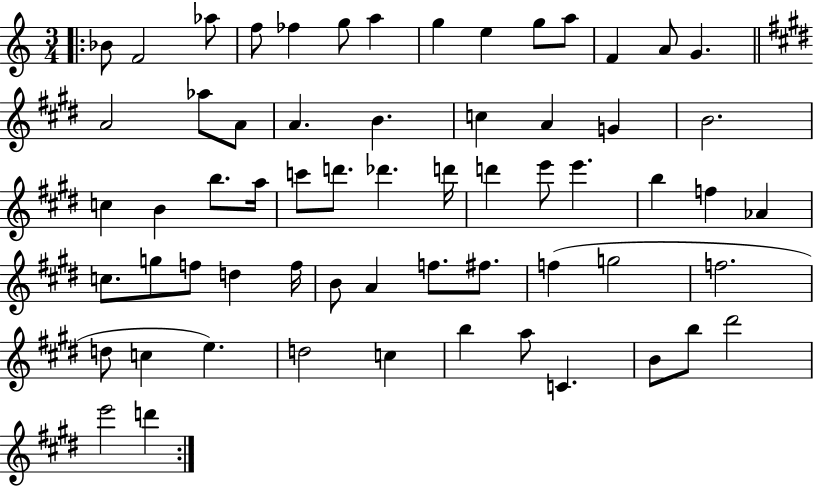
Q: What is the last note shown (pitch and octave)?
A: D6